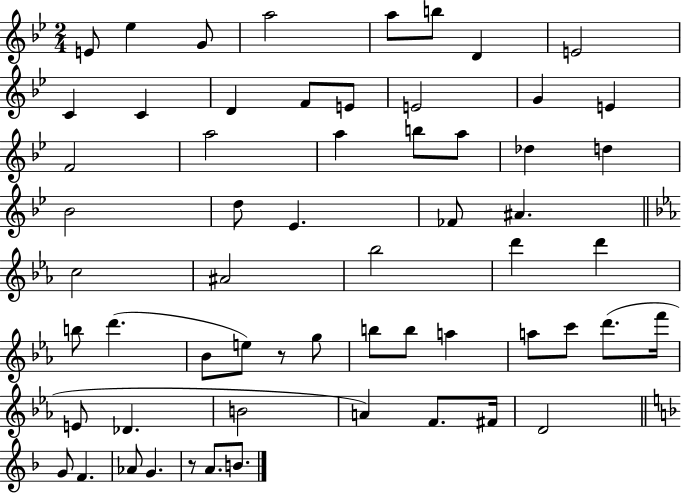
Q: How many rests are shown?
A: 2